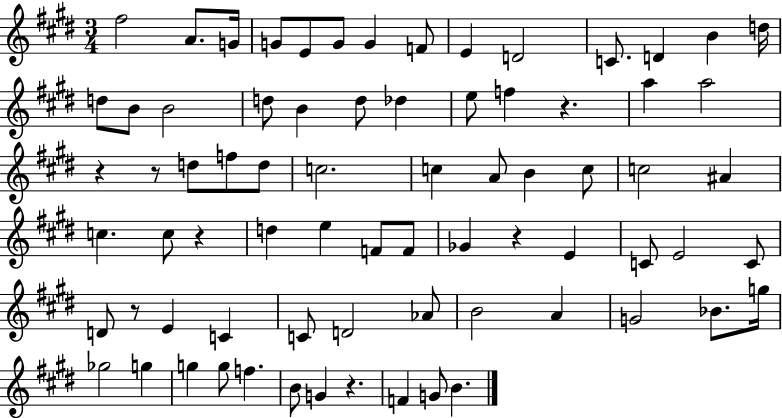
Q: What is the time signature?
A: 3/4